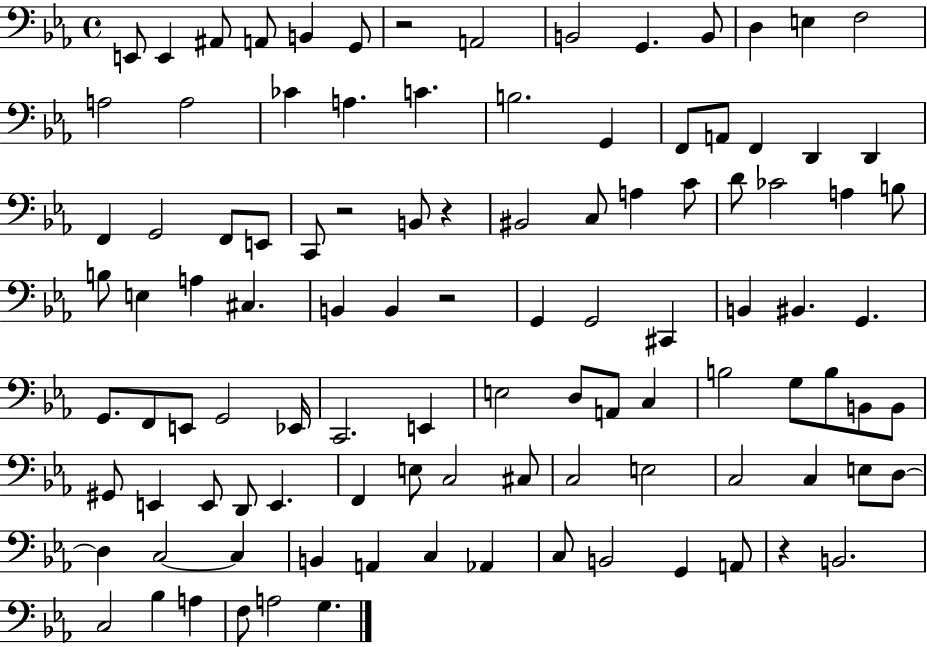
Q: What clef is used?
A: bass